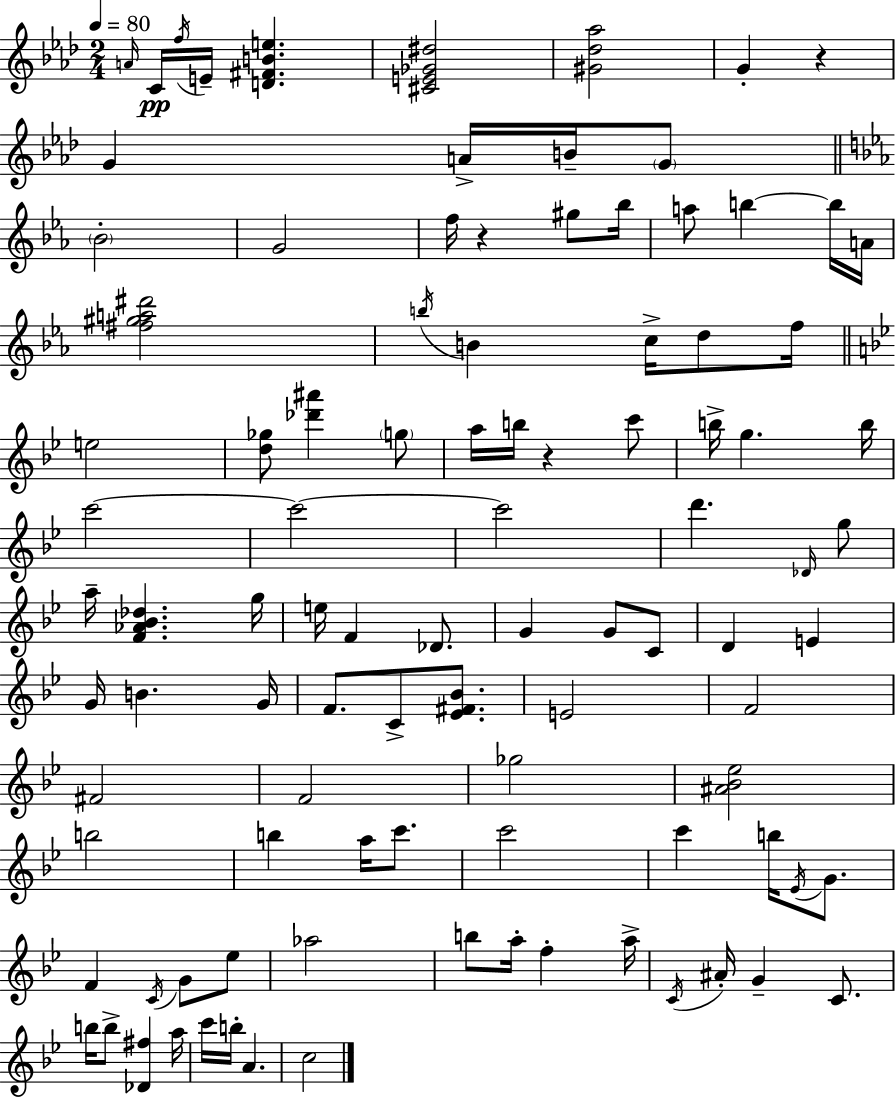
{
  \clef treble
  \numericTimeSignature
  \time 2/4
  \key f \minor
  \tempo 4 = 80
  \grace { a'16 }\pp c'16 \acciaccatura { f''16 } e'16-- <d' fis' b' e''>4. | <cis' e' ges' dis''>2 | <gis' des'' aes''>2 | g'4-. r4 | \break g'4 a'16-> b'16-- \parenthesize g'8 | \bar "||" \break \key c \minor \parenthesize bes'2-. | g'2 | f''16 r4 gis''8 bes''16 | a''8 b''4~ b''16 a'16 | \break <fis'' gis'' a'' dis'''>2 | \acciaccatura { b''16 } b'4 c''16-> d''8 f''16 | \bar "||" \break \key bes \major e''2 | <d'' ges''>8 <des''' ais'''>4 \parenthesize g''8 | a''16 b''16 r4 c'''8 | b''16-> g''4. b''16 | \break c'''2~ | c'''2~ | c'''2 | d'''4. \grace { des'16 } g''8 | \break a''16-- <f' aes' bes' des''>4. g''16 | e''16 f'4 des'8. | g'4 g'8 c'8 | d'4 e'4 | \break g'16 b'4. g'16 | f'8. c'8-> <ees' fis' bes'>8. | e'2 | f'2 | \break fis'2 | f'2 | ges''2 | <ais' bes' ees''>2 | \break b''2 | b''4 a''16 c'''8. | c'''2 | c'''4 b''16 \acciaccatura { ees'16 } g'8. | \break f'4 \acciaccatura { c'16 } g'8 ees''8 | aes''2 | b''8 a''16-. f''4-. a''16-> | \acciaccatura { c'16 } ais'16-. g'4-- c'8. | \break b''16 b''8-> <des' fis''>4 a''16 | c'''16 b''16-. a'4. | c''2 | \bar "|."
}